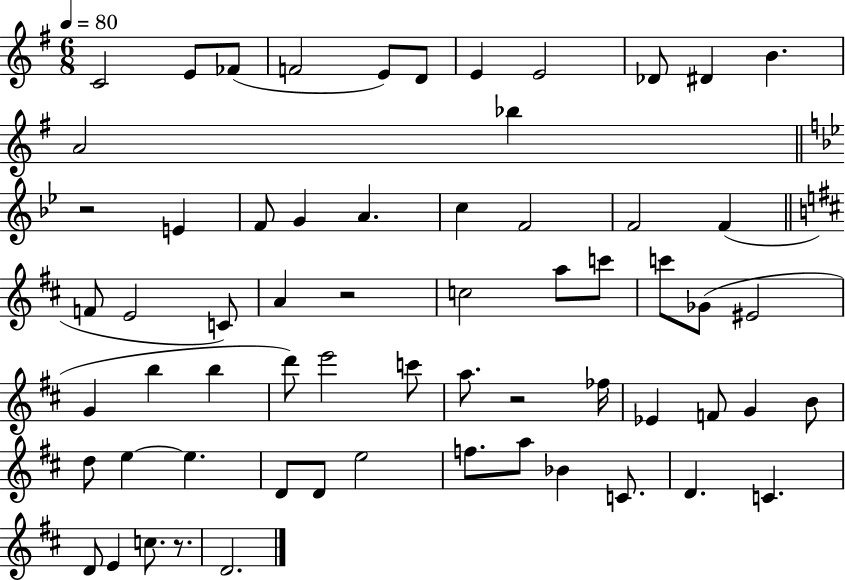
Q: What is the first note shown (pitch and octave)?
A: C4